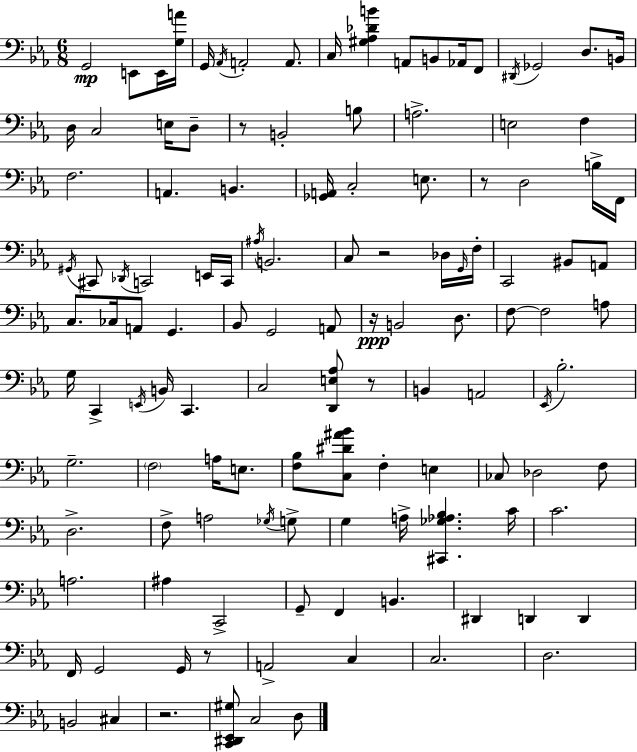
X:1
T:
M:6/8
L:1/8
K:Eb clef=bass
!mp!G,,4 =E,, =E,,/2 [G,=A]/2 | G,,/2 {/A,,/2} .=A,,4 =A,,3/2 | C,/2 [^G,A,_D=B]2 =A,, =B,, _A,,/2 F,, | {/^D,,/2} _G,,4 =D,3/2 =B,,/2 |
D,/2 C,4 =E,/2 !tenuto!D, | z .=B,,4 =B, | !accent!=A,6 | =E,4 F,2 |
F,6 | =A,,3 =B,,3 | [_G,,=A,,]/2 .C,4 =E,3/2 | z D,4 !accent!=B,/2 F,,/2 |
{/^G,,/2} ^C,, {/_D,,/2} =C,,4 =E,,/2 =C,,/2 | {/^A,/2} =B,,6 | C, z4 _D,/2 {G,,/2} .F,/2 | C,,4 ^B,, =A,, |
C,3/2 _C,/2 =A,, G,,3 | B,, G,,4 =A,, | !ppp!z/2 =B,,4 D,3/2 | F,- F,4 =A, |
G,/2 !accent!C,,2 {/=E,,/2} =B,,/2 C,,3 | C,4 [D,,=E,A,] z | =B,,2 =A,,4 | {/E,,/2} .B,6 |
!tenuto!G,6 | F,4 =A,/2 =E,3/2 | [F,B,] [C,^D^AB] .F,2 =E,2 | _C, _D,4 F, |
!accent!D,6 | !accent!F, =A,4 {/_G,/2} !accent!=G, | G,2 !accent!=A,/2 [^C,,_G,_A,B,]3 =C/2 | C6 |
=A,6 | ^A,2 !accent!C,,4 | !tenuto!G,, F,,2 =B,,3 | ^D,,2 =D,,2 =D,,2 |
F,,/2 G,,4 G,,/2 z | !accent!=A,,4 C,2 | C,6 | D,6 |
=B,,4 ^C,2 | z6 | [C,,^D,,E,,^G,] C,4 =D, |]